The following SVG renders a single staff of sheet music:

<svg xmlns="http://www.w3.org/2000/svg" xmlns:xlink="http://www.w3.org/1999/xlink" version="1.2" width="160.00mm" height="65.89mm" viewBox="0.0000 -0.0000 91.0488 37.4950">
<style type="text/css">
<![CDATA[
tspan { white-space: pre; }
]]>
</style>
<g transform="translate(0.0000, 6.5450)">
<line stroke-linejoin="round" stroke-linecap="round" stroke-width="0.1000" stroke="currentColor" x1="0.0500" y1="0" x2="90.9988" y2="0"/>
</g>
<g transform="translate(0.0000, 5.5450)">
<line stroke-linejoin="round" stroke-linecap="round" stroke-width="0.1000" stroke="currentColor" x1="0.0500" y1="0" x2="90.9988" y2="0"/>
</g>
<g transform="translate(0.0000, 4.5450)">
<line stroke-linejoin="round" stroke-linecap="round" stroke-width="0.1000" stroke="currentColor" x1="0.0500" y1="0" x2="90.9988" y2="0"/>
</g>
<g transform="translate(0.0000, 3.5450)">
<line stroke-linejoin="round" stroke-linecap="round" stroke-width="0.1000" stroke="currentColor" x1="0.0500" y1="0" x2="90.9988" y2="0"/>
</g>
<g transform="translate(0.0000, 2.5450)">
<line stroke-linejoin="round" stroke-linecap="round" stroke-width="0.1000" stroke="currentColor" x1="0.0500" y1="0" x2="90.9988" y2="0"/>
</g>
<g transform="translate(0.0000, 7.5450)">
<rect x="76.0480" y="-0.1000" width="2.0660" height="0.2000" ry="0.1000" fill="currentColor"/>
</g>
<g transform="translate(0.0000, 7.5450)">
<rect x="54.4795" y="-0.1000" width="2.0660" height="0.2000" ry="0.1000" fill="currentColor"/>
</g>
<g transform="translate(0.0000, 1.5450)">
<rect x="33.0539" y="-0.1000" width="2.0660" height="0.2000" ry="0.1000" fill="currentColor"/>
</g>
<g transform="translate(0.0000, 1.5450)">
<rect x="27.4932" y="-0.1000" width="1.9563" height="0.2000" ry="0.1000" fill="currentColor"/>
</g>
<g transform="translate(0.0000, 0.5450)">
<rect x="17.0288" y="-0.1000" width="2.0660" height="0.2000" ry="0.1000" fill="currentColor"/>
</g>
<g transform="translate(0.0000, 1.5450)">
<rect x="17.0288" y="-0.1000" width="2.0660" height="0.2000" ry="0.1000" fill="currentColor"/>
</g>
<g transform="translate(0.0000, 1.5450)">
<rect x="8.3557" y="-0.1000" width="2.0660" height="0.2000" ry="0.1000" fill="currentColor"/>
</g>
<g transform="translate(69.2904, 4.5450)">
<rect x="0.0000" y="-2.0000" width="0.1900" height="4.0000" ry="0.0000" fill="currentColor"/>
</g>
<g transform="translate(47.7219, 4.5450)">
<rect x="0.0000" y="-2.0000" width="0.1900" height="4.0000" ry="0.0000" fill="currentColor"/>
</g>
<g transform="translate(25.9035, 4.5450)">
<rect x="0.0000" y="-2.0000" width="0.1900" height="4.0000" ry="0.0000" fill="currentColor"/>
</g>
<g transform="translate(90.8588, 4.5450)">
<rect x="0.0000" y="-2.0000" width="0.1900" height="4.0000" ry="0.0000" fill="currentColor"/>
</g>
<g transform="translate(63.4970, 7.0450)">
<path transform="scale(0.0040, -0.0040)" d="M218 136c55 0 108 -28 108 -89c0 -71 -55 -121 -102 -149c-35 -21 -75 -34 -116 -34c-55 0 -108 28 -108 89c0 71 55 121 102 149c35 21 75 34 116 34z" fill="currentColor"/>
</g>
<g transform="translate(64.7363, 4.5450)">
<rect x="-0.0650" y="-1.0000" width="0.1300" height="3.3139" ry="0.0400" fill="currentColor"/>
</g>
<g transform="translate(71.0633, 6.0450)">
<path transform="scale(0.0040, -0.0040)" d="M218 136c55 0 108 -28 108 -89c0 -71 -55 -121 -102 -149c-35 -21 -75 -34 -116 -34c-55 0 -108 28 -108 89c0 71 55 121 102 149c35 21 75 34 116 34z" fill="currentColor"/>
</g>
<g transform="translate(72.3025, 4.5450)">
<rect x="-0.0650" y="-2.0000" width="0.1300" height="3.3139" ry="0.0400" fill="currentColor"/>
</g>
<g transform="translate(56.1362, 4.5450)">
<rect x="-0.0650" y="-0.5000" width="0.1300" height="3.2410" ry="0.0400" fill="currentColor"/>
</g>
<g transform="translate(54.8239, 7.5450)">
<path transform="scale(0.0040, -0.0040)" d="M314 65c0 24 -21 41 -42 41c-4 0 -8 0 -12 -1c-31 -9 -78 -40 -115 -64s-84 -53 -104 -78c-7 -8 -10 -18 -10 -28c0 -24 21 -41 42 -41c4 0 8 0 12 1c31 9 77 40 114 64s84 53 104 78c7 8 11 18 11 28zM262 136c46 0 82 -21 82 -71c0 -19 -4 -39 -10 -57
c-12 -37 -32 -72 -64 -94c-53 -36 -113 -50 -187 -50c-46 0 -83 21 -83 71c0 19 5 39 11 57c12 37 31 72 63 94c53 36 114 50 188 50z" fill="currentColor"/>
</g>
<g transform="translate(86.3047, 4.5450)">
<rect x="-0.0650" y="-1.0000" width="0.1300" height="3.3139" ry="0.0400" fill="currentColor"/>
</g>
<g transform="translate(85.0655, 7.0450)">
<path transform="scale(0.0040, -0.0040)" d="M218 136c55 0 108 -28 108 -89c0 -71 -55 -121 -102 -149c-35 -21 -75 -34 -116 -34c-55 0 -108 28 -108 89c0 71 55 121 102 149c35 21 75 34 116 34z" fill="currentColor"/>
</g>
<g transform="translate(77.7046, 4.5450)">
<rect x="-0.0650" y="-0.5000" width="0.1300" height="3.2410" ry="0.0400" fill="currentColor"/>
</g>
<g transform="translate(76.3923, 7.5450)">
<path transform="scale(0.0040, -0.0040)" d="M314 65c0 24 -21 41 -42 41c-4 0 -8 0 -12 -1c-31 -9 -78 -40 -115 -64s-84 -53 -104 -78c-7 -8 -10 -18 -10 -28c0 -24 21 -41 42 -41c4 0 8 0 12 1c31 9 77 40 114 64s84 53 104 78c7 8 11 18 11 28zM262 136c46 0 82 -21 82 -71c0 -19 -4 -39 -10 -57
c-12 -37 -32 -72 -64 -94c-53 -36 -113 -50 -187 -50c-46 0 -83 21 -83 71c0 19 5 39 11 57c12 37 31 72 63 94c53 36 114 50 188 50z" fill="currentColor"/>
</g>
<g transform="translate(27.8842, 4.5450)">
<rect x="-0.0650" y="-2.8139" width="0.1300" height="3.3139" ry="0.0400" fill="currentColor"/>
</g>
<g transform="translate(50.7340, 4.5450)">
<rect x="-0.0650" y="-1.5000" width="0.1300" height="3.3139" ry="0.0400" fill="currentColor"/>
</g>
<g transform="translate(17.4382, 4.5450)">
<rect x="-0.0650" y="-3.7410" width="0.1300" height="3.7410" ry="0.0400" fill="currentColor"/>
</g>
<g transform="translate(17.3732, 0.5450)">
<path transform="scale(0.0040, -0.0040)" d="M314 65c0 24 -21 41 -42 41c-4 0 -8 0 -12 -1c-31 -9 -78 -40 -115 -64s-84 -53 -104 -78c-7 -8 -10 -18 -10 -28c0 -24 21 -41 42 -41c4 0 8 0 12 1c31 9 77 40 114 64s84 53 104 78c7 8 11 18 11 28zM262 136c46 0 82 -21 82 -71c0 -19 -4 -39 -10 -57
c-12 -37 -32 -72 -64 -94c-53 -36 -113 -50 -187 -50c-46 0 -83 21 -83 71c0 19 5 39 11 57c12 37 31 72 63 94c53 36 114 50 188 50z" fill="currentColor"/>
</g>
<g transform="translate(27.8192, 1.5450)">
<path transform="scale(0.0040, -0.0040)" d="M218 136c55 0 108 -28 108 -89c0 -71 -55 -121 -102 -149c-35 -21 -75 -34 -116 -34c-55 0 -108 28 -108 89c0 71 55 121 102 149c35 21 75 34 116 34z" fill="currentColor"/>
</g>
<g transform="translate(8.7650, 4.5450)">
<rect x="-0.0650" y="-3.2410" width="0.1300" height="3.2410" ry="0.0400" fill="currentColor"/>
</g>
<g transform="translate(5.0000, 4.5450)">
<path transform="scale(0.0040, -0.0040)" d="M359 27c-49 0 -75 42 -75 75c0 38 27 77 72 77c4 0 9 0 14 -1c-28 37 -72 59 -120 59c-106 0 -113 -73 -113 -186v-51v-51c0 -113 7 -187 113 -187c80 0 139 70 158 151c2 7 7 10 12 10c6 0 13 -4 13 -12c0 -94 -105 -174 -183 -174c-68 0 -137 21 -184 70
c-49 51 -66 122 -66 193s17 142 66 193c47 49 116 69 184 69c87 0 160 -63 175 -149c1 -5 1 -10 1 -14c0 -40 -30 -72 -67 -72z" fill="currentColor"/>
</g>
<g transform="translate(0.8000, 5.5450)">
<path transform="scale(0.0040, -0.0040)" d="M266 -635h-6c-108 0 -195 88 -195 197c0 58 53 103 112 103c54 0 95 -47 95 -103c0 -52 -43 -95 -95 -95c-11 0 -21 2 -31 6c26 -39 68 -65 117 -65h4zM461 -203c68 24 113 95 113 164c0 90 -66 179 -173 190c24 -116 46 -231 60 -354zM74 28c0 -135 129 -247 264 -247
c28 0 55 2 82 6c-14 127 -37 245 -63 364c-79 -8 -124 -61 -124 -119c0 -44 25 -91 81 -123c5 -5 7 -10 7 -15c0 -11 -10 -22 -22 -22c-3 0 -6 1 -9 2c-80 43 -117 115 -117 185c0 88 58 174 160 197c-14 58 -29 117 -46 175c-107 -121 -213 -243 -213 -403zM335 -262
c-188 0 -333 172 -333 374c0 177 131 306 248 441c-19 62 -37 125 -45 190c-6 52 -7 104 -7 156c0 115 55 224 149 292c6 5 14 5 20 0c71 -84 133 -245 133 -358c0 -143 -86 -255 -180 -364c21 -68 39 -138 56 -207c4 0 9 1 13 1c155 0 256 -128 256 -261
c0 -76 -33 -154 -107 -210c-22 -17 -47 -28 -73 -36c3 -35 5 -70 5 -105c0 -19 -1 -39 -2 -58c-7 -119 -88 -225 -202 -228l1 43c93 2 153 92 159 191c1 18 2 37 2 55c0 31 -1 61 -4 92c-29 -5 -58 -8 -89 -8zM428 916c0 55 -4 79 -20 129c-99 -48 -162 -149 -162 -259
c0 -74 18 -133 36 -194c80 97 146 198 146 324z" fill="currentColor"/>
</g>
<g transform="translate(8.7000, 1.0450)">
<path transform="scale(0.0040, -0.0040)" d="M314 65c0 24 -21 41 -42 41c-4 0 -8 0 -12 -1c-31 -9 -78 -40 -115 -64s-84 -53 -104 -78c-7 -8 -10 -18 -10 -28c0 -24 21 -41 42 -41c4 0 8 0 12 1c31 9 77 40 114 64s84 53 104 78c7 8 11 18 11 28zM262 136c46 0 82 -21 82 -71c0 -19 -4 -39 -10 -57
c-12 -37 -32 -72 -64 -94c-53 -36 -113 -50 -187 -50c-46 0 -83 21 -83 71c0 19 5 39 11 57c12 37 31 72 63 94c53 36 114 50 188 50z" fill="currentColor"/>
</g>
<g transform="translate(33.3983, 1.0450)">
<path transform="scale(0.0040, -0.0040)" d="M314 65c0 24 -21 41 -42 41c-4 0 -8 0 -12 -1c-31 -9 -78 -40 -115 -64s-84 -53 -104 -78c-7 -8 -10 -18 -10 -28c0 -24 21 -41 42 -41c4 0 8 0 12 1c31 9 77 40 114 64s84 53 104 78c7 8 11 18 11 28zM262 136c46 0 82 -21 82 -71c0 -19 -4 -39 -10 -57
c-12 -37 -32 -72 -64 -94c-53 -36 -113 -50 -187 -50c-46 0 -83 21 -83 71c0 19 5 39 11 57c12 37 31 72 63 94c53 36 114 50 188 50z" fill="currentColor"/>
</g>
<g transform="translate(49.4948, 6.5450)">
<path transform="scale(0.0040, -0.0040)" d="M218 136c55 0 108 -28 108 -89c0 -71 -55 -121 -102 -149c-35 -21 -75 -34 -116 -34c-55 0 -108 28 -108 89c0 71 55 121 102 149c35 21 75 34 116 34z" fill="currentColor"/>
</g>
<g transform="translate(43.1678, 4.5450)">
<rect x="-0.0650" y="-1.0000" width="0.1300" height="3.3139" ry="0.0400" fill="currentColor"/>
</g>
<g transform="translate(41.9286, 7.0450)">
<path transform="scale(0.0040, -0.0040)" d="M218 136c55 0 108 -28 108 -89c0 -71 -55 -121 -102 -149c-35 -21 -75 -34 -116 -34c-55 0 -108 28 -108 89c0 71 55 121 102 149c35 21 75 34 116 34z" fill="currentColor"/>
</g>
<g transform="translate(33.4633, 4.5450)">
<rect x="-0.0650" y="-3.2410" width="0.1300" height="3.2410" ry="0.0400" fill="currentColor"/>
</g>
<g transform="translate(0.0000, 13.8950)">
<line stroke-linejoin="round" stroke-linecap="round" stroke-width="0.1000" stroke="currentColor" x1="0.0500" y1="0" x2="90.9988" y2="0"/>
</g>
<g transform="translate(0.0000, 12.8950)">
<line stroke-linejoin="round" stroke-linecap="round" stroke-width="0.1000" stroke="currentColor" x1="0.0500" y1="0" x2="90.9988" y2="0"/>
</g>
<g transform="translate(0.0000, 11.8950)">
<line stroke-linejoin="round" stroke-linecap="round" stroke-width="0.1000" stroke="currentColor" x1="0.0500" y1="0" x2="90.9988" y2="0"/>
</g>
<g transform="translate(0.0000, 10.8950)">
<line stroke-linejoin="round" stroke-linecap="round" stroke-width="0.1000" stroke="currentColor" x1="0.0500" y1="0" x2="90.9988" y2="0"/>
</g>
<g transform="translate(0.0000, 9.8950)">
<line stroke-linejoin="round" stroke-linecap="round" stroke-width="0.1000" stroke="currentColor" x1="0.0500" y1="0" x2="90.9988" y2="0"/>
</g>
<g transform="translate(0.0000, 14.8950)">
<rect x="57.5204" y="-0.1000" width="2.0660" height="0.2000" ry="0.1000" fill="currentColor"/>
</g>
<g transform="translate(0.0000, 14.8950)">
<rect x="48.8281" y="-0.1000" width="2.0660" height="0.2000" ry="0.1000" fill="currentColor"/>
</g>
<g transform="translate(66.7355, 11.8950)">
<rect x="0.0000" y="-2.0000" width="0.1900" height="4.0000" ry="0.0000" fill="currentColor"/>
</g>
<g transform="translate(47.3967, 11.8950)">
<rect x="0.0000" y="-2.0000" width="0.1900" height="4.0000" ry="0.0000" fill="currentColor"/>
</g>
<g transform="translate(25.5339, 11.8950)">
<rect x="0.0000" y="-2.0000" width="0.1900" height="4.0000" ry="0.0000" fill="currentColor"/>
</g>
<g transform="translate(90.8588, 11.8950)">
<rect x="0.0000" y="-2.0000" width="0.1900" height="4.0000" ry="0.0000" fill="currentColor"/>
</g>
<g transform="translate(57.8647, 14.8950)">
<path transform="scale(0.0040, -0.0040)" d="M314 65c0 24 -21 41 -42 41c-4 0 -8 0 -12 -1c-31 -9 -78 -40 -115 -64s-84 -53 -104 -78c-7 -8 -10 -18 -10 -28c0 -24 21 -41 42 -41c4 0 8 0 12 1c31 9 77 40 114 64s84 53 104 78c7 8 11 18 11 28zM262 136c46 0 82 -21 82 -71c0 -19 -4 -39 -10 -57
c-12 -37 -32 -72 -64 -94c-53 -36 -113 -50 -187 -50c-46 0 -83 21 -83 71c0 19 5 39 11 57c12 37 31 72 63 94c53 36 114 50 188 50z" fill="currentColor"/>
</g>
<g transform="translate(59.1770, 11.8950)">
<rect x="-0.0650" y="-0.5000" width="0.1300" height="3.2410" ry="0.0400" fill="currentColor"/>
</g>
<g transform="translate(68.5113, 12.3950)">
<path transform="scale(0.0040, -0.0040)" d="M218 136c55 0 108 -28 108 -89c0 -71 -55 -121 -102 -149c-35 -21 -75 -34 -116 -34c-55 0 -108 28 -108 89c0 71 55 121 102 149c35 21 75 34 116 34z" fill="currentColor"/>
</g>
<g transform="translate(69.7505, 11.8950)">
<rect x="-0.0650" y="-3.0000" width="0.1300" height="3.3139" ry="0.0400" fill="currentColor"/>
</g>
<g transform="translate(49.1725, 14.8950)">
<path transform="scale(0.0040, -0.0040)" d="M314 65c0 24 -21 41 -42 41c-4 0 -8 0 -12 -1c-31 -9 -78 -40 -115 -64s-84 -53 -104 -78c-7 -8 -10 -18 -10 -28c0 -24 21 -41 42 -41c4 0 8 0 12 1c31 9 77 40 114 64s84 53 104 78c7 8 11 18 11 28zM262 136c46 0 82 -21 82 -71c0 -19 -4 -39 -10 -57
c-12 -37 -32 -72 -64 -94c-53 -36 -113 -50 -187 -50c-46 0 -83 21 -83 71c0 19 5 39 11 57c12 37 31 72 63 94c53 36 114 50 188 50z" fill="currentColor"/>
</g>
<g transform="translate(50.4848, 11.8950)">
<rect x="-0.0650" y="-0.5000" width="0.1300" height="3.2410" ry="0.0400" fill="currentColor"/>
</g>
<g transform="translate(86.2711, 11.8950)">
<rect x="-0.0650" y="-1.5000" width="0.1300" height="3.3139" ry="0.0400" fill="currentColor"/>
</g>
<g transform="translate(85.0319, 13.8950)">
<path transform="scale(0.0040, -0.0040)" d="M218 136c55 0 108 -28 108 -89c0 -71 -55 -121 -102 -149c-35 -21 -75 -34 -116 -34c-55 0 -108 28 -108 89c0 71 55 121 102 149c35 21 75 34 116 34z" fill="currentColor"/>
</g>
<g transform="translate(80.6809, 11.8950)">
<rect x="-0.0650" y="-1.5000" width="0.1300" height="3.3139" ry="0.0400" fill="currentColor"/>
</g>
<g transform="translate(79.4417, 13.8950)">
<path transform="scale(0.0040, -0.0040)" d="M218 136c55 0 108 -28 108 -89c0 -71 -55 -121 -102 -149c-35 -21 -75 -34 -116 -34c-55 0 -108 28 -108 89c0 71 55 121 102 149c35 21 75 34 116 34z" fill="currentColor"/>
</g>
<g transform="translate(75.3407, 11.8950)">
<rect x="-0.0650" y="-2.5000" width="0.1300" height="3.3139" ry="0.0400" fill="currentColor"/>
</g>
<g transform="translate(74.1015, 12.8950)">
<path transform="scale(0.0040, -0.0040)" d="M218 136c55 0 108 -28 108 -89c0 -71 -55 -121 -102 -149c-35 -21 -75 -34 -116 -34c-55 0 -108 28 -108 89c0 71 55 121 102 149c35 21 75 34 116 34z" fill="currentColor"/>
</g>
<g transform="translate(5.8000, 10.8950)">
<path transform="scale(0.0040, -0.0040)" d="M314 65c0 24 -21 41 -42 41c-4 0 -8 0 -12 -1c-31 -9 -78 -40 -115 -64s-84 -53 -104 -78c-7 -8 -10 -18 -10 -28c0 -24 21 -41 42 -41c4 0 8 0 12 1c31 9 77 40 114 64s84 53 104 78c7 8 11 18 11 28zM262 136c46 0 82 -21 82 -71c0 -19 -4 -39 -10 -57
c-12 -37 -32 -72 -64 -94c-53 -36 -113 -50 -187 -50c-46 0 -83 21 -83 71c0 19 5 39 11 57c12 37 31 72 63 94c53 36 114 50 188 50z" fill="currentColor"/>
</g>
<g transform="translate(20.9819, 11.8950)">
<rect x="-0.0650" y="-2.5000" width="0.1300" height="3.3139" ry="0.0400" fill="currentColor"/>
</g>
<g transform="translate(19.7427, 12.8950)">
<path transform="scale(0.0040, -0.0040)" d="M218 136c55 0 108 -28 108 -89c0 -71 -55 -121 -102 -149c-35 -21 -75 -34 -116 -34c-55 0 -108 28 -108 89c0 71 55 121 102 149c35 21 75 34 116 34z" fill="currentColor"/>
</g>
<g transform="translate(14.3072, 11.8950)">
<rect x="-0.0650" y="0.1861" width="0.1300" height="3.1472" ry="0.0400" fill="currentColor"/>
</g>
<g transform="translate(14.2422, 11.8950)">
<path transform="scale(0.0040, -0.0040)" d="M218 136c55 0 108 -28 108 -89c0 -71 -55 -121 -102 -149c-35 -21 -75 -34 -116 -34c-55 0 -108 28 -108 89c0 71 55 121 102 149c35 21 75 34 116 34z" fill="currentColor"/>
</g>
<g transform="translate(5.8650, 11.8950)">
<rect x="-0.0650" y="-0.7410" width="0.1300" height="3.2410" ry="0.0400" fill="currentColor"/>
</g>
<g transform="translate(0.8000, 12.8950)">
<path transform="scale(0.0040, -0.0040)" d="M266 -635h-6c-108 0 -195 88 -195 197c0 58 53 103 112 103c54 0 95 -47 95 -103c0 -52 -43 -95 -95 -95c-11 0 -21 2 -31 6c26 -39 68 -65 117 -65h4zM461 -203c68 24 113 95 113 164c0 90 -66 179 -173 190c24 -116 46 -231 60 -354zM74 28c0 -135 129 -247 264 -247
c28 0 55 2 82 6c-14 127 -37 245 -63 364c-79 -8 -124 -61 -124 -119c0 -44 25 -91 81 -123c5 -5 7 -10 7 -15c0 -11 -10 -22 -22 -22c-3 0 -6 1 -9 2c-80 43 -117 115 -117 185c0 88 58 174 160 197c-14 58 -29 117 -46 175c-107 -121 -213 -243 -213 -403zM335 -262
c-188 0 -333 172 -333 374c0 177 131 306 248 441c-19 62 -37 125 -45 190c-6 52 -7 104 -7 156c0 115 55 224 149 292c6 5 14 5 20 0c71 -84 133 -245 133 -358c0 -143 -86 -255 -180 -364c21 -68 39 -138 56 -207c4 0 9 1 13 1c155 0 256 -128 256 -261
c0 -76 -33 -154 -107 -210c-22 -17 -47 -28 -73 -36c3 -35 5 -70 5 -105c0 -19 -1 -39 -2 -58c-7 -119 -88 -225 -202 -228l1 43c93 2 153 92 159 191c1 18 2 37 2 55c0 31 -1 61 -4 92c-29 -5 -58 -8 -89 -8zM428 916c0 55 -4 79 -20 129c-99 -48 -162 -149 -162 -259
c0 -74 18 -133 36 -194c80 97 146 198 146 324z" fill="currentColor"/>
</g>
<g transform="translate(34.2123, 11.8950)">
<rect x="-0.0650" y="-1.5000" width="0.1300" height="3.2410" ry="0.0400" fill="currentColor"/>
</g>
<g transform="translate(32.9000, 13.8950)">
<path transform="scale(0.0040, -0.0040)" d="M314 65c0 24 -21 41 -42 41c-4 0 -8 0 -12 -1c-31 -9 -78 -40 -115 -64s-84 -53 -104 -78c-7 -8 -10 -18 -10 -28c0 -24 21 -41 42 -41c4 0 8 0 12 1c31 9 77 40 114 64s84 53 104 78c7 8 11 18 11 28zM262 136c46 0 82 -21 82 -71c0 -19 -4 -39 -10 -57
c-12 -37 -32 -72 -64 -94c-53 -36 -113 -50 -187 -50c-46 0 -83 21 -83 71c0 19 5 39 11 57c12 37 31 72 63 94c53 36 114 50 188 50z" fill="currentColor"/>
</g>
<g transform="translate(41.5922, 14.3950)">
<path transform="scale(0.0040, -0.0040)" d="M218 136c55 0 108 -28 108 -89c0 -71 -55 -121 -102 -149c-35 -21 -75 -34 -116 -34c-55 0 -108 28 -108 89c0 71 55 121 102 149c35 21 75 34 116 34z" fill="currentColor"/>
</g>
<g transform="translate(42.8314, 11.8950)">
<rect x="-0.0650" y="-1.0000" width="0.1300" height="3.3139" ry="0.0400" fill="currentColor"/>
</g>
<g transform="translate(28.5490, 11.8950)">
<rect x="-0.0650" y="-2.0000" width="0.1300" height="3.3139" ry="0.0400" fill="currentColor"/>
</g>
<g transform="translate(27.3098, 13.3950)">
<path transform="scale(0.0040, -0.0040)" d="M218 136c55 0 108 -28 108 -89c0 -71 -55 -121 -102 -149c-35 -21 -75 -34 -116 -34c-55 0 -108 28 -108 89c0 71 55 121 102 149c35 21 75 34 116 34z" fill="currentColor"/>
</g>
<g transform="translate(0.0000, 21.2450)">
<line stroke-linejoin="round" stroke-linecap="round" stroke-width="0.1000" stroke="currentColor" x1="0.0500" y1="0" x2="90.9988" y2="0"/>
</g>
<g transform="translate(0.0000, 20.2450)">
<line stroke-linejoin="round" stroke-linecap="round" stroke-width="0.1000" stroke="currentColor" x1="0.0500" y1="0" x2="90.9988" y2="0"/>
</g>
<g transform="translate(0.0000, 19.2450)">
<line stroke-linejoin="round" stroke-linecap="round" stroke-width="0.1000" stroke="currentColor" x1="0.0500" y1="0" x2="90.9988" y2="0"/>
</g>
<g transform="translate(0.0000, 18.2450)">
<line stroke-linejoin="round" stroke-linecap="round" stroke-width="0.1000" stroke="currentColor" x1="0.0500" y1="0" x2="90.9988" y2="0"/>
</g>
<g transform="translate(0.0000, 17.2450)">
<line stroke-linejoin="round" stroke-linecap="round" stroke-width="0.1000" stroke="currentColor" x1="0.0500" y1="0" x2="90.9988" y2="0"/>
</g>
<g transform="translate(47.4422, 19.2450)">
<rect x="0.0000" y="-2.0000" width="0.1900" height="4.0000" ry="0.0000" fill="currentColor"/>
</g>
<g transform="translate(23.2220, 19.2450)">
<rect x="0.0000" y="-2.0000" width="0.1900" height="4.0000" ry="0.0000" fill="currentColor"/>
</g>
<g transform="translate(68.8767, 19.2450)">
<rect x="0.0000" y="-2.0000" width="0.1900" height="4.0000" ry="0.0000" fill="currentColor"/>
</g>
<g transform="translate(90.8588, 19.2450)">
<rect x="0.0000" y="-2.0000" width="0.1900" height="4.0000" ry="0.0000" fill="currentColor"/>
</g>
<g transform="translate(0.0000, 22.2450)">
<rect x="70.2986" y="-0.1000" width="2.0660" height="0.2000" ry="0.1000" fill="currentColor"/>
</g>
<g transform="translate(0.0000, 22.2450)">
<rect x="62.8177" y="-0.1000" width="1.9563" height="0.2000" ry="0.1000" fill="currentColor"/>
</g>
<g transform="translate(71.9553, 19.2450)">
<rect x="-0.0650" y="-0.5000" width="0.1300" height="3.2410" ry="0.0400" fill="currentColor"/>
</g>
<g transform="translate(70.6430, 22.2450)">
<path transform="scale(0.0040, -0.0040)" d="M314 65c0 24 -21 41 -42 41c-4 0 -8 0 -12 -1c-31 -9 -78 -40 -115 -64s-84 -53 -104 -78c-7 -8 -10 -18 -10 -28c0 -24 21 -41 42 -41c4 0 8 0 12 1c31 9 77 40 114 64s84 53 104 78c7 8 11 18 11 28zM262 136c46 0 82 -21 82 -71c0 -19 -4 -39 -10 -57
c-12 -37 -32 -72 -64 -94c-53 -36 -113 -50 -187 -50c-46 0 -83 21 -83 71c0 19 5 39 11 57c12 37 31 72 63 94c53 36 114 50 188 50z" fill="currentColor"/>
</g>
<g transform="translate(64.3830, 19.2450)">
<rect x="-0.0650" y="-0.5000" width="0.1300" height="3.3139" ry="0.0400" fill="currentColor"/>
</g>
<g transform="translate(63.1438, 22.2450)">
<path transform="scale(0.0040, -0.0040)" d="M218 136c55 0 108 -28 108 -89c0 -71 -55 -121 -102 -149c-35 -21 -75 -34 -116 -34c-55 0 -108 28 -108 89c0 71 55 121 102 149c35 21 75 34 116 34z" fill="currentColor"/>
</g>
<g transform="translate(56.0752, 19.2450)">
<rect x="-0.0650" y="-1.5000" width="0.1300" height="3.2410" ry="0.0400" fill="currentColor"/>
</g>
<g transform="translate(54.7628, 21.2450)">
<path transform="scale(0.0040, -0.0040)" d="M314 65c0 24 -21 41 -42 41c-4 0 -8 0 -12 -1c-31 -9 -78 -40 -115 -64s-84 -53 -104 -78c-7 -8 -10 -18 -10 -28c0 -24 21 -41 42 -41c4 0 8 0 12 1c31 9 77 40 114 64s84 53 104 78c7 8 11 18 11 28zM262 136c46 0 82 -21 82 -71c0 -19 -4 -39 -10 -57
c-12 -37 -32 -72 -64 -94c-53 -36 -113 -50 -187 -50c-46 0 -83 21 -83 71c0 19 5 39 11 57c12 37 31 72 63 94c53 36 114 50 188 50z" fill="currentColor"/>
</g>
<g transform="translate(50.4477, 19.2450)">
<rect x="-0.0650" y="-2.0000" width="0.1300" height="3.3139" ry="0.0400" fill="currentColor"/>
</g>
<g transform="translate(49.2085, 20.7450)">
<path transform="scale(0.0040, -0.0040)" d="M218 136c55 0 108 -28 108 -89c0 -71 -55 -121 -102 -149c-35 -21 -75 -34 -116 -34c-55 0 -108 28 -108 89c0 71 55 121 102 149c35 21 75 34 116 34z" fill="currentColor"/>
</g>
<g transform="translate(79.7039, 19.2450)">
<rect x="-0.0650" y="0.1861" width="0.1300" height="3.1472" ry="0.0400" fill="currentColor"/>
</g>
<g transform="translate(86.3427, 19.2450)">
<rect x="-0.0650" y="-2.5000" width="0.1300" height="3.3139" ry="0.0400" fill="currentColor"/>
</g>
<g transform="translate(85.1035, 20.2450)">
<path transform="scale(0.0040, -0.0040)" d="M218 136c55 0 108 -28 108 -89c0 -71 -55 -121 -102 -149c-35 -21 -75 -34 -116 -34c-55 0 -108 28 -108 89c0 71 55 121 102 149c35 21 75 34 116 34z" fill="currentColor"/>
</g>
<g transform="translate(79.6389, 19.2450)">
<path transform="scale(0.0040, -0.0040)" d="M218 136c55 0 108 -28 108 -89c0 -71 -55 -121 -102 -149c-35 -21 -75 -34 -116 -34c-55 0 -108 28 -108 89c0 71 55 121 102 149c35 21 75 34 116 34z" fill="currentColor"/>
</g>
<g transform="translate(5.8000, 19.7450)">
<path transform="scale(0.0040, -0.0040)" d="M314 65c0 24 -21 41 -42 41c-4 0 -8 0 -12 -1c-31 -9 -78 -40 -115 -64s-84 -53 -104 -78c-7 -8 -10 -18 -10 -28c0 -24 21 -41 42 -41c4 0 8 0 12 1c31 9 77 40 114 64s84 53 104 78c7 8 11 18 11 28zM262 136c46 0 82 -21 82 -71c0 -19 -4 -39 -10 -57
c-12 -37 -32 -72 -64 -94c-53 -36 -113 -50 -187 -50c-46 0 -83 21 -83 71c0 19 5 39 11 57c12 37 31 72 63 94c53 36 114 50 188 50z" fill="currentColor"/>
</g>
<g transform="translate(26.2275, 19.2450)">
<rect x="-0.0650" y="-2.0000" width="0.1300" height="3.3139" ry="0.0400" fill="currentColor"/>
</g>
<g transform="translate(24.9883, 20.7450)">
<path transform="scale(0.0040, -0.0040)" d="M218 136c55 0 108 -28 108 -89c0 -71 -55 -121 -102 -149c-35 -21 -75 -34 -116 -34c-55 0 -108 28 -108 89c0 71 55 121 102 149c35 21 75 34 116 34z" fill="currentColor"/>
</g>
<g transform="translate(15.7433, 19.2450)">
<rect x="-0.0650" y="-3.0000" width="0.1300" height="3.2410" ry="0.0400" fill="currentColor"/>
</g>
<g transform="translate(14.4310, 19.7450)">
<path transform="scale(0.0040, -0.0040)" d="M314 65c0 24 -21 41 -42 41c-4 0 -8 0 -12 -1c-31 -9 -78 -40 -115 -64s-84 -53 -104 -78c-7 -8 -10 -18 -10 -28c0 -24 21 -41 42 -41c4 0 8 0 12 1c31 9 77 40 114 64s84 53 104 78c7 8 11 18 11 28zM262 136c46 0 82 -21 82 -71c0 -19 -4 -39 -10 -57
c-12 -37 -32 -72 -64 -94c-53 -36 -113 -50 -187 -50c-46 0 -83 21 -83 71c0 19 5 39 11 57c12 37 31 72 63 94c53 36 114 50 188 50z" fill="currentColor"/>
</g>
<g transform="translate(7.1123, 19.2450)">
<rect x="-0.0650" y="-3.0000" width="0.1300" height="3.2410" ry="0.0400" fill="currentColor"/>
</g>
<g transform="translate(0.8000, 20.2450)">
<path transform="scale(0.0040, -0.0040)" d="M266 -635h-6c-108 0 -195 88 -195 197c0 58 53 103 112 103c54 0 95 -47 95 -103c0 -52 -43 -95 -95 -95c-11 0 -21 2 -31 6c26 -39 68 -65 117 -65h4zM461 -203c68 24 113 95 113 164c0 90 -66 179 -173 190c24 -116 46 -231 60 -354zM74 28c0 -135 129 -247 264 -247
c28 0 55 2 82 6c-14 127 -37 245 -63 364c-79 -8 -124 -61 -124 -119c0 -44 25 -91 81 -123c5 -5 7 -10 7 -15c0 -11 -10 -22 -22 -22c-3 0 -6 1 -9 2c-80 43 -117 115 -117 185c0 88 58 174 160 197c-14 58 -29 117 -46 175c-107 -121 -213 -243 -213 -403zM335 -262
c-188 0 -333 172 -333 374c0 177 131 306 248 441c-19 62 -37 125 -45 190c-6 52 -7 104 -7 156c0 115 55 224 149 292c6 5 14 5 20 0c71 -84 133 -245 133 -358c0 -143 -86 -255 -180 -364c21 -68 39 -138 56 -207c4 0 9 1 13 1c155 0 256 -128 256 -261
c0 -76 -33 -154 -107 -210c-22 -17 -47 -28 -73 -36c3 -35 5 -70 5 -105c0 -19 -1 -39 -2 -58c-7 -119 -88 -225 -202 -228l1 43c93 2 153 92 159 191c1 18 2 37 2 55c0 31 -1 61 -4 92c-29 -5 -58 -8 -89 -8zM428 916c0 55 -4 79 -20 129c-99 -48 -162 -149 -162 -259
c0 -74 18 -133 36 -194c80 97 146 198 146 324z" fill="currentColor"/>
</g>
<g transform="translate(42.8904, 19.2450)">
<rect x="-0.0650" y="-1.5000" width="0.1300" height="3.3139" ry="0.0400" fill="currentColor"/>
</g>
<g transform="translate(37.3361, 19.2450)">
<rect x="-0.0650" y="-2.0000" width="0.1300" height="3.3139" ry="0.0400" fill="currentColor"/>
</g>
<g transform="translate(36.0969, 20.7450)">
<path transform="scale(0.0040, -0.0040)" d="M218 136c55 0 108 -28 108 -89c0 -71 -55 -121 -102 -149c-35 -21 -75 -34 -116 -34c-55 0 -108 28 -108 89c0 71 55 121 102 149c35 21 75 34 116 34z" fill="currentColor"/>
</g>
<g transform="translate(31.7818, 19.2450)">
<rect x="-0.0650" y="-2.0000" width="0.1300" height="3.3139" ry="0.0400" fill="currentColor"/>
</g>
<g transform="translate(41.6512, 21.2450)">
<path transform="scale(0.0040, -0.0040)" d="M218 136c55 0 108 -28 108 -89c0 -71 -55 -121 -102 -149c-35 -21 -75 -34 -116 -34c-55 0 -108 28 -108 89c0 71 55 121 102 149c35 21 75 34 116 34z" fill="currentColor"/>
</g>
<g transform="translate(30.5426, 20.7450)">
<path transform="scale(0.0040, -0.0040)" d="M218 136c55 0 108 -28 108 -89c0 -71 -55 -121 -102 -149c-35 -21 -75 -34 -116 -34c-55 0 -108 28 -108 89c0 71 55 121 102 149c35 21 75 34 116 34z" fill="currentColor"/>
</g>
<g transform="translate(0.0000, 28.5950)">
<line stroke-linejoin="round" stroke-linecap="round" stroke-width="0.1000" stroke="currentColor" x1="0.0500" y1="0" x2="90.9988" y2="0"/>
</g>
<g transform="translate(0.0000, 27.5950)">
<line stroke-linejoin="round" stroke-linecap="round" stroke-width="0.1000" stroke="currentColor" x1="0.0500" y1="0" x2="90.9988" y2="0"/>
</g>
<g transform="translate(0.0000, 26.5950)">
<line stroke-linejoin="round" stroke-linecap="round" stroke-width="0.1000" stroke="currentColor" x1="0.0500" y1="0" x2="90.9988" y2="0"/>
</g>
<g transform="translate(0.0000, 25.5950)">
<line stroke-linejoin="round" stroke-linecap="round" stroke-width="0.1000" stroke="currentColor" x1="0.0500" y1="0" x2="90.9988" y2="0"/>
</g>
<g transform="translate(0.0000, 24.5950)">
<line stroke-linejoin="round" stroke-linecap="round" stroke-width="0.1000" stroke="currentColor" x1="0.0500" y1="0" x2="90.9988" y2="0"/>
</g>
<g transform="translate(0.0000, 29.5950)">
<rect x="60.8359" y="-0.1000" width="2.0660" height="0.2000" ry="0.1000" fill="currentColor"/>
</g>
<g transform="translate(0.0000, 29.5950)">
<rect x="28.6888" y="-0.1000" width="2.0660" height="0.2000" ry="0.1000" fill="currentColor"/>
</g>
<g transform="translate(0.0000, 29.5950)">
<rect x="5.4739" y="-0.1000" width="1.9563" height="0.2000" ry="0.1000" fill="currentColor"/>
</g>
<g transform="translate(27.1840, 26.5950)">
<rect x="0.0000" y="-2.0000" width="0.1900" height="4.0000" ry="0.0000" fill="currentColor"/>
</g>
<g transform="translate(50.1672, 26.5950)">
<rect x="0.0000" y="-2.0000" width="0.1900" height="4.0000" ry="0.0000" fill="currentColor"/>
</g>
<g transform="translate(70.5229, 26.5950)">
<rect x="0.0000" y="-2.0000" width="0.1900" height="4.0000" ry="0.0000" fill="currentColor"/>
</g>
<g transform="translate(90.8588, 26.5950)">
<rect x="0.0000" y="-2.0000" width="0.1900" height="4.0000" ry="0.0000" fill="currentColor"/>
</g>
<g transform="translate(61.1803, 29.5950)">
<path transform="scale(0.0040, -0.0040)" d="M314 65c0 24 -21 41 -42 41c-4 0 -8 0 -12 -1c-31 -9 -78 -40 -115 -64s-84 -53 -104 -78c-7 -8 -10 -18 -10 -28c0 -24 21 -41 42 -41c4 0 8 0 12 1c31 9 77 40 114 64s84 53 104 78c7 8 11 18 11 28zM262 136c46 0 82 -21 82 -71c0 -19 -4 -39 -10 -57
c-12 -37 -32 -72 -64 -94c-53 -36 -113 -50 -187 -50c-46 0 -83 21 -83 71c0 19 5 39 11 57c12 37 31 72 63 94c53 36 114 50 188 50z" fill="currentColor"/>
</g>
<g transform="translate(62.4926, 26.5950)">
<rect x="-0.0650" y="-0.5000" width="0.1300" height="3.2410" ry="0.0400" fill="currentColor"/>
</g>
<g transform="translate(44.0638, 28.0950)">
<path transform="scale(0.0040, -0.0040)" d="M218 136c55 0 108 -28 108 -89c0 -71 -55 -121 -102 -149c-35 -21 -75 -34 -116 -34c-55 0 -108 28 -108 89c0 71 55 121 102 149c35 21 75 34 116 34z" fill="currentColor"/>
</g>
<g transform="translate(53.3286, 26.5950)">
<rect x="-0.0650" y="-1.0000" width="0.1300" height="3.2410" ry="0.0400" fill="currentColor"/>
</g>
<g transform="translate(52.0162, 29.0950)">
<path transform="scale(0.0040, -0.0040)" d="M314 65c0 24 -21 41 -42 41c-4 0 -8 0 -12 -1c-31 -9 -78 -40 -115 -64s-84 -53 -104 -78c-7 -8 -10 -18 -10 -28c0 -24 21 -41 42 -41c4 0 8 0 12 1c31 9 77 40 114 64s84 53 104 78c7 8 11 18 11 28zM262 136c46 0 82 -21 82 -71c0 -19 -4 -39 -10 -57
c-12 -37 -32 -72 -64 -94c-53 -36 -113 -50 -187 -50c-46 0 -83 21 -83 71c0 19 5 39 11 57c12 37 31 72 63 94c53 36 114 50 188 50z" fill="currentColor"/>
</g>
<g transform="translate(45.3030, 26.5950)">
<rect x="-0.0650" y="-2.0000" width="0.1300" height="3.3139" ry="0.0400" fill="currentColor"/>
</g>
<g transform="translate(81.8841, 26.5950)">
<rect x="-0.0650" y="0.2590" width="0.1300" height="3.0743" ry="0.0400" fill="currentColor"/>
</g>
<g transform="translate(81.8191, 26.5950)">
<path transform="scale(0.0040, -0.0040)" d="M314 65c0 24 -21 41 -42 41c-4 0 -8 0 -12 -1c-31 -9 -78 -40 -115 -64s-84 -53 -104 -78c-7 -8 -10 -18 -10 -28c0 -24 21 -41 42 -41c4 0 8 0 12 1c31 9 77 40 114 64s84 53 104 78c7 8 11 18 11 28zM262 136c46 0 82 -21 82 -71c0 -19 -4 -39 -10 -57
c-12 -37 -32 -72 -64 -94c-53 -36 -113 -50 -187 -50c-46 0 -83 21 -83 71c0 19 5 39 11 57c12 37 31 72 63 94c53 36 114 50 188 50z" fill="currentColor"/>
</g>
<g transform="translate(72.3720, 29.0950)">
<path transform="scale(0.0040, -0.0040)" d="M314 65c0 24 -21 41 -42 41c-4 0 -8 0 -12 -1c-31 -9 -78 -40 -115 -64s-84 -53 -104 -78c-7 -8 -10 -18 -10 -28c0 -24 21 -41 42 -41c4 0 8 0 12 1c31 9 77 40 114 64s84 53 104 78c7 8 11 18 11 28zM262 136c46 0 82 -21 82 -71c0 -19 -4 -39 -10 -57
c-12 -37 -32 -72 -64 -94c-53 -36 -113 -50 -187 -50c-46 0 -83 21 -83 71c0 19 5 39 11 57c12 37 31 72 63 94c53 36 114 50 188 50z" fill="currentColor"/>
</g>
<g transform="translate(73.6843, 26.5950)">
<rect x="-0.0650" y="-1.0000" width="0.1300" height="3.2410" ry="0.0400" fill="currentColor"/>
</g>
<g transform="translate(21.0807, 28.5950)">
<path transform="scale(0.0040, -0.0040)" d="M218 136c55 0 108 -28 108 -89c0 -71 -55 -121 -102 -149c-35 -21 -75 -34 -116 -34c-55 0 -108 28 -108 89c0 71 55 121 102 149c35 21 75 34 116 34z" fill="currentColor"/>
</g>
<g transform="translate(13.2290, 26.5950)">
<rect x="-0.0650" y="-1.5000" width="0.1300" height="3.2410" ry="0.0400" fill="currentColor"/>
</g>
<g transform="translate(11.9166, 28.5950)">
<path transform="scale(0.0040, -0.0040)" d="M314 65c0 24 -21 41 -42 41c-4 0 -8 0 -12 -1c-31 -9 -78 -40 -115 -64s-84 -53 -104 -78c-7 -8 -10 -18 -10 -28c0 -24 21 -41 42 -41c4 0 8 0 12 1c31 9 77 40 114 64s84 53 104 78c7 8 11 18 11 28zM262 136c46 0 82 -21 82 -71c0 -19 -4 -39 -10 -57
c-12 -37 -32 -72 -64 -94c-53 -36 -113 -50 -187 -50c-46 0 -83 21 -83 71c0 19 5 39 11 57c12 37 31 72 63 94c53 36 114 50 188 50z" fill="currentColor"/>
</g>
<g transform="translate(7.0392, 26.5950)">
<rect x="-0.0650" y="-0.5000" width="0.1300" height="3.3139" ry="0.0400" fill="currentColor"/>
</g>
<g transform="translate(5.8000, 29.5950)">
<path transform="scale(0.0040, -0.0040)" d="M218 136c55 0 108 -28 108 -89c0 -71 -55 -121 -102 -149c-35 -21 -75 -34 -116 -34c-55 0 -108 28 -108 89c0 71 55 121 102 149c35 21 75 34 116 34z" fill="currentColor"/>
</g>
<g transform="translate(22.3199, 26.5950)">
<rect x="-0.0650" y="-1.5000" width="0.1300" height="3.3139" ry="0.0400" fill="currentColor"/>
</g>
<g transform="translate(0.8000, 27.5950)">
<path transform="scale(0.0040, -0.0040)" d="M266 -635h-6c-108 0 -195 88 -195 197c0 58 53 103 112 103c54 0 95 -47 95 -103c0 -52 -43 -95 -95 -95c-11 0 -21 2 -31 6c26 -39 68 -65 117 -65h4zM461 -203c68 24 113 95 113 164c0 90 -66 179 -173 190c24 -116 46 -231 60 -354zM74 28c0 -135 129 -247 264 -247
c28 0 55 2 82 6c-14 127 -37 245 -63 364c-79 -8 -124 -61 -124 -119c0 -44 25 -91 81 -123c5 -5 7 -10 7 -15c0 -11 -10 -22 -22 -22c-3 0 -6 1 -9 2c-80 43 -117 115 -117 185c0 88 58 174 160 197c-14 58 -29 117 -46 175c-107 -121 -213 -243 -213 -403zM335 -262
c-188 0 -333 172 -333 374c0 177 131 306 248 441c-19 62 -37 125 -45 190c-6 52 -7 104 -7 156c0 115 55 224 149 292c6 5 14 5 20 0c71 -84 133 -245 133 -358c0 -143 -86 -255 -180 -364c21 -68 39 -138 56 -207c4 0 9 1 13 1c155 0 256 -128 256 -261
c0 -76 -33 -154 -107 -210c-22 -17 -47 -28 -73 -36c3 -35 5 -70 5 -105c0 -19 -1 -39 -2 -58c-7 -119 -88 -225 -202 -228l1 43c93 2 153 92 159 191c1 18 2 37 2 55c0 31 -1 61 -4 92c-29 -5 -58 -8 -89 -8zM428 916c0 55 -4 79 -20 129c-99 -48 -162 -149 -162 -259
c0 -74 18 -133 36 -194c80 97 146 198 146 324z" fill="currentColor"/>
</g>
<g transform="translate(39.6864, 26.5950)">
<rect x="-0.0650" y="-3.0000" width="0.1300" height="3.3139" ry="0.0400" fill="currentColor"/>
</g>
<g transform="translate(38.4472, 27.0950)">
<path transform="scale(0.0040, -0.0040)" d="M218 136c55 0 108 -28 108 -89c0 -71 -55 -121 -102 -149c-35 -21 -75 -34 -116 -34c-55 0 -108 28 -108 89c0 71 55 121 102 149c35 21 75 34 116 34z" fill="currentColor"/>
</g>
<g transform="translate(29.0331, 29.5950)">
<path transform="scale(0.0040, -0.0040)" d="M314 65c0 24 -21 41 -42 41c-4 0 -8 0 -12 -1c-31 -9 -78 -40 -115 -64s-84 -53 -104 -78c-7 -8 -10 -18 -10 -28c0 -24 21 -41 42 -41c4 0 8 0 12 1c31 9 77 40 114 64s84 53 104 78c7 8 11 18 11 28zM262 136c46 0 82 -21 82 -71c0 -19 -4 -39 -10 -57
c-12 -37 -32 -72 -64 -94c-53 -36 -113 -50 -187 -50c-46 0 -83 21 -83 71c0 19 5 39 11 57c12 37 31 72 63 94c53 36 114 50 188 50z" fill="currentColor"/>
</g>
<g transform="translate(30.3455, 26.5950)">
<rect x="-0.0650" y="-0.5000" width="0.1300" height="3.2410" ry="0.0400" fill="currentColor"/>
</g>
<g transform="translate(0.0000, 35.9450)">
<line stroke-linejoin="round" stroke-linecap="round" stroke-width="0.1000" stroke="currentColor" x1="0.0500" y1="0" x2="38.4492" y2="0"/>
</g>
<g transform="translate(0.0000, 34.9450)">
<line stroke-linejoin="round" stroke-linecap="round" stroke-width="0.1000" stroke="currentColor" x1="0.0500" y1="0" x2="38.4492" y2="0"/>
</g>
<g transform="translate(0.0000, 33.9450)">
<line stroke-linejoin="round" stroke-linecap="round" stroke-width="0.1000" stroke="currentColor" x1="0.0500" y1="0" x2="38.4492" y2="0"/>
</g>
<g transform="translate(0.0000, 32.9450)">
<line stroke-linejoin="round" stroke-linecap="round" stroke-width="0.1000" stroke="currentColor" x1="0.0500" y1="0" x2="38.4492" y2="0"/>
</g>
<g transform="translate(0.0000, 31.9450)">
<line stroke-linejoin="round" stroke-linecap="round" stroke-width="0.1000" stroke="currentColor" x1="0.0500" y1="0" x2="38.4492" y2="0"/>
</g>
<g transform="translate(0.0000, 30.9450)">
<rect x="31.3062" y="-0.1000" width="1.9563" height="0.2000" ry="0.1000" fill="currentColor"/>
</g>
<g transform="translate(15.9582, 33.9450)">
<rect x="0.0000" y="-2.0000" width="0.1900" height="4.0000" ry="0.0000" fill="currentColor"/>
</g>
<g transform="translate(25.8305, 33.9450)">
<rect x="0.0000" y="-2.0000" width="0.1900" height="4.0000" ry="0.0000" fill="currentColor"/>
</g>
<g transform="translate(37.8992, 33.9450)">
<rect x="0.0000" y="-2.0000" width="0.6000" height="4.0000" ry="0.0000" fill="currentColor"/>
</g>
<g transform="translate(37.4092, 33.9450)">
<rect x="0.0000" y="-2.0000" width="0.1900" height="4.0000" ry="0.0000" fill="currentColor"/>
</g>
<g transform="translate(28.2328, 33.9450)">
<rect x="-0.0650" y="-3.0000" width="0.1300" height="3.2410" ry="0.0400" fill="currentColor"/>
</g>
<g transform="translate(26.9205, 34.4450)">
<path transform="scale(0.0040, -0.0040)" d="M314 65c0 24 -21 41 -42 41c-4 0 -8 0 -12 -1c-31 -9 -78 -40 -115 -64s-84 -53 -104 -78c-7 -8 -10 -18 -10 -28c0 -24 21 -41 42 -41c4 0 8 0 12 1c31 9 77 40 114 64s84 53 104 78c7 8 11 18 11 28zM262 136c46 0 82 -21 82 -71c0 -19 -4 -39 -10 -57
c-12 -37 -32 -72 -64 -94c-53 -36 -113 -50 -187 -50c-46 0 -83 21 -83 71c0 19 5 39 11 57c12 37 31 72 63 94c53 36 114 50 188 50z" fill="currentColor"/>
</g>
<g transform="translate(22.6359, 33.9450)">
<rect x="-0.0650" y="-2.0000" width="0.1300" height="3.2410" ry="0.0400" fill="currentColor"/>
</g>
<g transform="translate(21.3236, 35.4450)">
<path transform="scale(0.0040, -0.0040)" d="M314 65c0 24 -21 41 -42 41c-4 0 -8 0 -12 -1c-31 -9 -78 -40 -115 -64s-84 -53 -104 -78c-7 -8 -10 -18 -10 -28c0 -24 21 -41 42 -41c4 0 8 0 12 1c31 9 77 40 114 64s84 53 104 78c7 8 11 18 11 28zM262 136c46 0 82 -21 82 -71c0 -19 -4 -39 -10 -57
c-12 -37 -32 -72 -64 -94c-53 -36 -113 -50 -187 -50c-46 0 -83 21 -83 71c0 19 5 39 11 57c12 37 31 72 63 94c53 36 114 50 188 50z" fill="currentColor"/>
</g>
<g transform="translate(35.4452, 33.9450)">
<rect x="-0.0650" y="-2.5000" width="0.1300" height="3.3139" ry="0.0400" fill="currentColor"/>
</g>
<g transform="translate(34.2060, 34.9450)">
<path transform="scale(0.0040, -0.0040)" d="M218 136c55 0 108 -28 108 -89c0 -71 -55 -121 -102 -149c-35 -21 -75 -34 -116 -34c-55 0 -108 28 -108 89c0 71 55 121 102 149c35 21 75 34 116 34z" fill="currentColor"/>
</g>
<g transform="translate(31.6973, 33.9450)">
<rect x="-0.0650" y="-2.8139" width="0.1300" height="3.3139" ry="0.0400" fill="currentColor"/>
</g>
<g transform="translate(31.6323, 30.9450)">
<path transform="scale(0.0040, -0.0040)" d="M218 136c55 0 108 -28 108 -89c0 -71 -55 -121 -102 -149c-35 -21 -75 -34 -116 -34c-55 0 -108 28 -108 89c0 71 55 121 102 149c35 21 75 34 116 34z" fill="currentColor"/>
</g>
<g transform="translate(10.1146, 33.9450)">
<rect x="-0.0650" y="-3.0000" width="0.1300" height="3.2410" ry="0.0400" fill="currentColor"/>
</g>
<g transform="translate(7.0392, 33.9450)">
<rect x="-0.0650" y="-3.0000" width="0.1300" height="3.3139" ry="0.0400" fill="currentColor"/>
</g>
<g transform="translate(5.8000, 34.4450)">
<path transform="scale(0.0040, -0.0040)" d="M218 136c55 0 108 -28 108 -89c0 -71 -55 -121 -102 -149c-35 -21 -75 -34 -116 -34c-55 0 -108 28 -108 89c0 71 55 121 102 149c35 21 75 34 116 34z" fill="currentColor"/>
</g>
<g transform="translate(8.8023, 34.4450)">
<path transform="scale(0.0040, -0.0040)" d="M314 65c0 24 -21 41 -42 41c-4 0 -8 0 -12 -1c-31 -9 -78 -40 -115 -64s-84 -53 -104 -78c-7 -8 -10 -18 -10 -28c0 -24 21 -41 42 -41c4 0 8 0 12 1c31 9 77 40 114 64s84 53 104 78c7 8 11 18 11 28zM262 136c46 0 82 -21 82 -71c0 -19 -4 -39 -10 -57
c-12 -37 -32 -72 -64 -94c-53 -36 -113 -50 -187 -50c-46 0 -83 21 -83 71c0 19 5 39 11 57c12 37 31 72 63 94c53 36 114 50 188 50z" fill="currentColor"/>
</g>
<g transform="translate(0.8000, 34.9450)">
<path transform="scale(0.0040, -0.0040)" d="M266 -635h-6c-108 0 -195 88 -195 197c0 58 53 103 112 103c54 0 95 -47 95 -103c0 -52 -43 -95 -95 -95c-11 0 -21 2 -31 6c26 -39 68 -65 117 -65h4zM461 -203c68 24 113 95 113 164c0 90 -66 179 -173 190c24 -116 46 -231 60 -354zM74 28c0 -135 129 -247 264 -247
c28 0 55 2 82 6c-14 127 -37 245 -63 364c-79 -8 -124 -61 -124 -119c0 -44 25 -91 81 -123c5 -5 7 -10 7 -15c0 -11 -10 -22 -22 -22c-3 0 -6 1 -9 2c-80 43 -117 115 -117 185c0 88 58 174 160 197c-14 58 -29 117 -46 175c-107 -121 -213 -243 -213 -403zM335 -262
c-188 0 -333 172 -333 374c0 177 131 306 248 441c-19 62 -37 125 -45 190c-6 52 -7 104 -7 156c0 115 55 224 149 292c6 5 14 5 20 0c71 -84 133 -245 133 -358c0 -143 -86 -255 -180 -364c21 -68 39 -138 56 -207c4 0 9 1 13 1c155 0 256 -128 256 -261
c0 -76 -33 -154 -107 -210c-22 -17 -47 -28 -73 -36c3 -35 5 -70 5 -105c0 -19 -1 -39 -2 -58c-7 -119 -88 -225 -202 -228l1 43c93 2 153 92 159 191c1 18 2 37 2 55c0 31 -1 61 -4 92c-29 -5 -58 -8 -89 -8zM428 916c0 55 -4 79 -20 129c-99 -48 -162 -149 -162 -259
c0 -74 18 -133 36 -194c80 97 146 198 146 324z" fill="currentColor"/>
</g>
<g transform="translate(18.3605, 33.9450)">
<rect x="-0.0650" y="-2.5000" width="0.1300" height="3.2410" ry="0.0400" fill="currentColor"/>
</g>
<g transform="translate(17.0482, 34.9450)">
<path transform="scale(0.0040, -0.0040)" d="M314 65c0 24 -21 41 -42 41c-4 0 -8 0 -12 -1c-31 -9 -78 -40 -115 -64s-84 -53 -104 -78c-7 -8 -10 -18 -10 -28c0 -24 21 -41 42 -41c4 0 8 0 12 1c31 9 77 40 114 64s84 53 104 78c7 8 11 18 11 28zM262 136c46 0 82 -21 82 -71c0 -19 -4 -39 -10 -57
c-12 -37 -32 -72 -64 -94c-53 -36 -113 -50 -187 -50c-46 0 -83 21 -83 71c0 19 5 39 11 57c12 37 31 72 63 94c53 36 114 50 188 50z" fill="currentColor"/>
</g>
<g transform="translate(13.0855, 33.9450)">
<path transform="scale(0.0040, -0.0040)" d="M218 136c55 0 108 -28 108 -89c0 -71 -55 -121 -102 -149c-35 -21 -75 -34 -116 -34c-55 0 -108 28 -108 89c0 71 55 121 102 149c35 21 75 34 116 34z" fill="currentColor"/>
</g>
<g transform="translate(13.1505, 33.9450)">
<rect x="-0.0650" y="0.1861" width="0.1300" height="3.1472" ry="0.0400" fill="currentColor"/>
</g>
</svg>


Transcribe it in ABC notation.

X:1
T:
M:C
L:1/8
K:C
b4 c'4 | a2 b4 D2 | E2 C4 D2 | F2 C4 D2 |
d4 B2 G2 | F2 E4 D2 | C4 C4 | A2 G2 E2 E2 |
A4 A4 | F2 F2 F2 E2 | F2 E4 C2 | C4 B2 G2 |
C2 E4 E2 | C4 A2 F2 | D4 C4 | D4 B4 |
A2 A4 B2 | G4 F4 | A4 a2 G2 |]